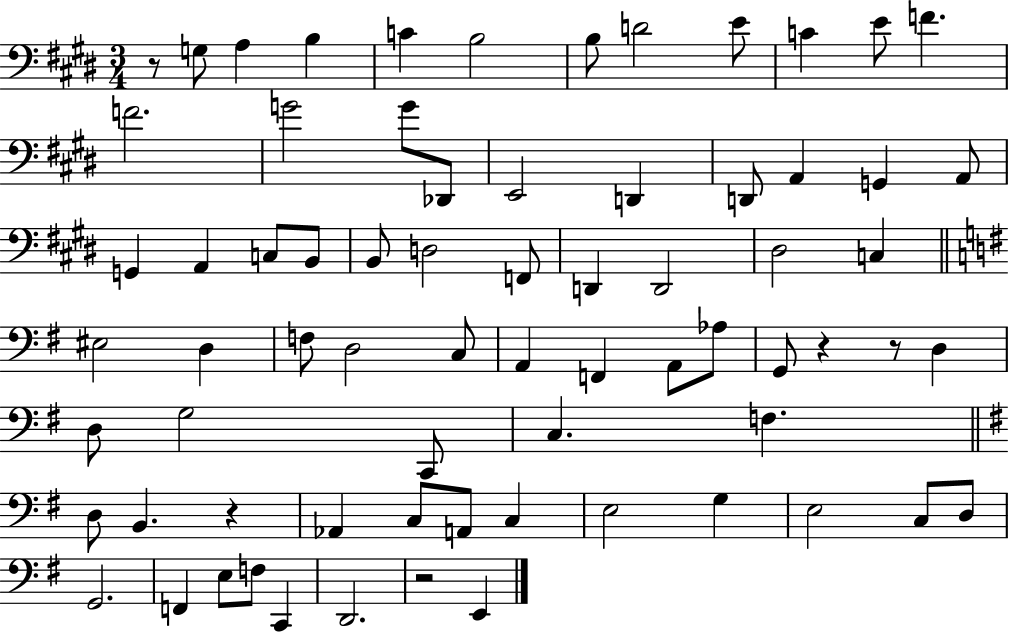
{
  \clef bass
  \numericTimeSignature
  \time 3/4
  \key e \major
  r8 g8 a4 b4 | c'4 b2 | b8 d'2 e'8 | c'4 e'8 f'4. | \break f'2. | g'2 g'8 des,8 | e,2 d,4 | d,8 a,4 g,4 a,8 | \break g,4 a,4 c8 b,8 | b,8 d2 f,8 | d,4 d,2 | dis2 c4 | \break \bar "||" \break \key g \major eis2 d4 | f8 d2 c8 | a,4 f,4 a,8 aes8 | g,8 r4 r8 d4 | \break d8 g2 c,8 | c4. f4. | \bar "||" \break \key g \major d8 b,4. r4 | aes,4 c8 a,8 c4 | e2 g4 | e2 c8 d8 | \break g,2. | f,4 e8 f8 c,4 | d,2. | r2 e,4 | \break \bar "|."
}